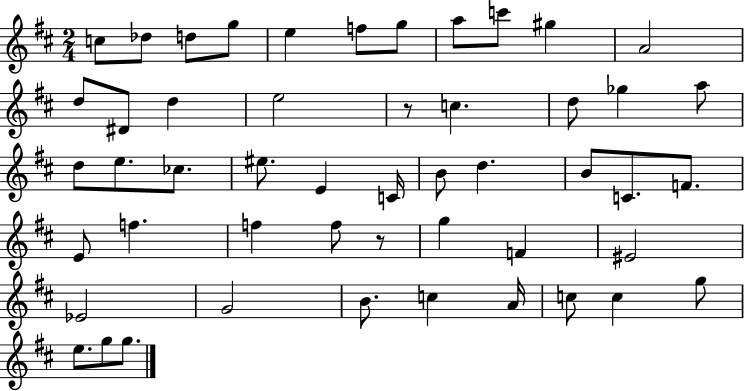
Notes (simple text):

C5/e Db5/e D5/e G5/e E5/q F5/e G5/e A5/e C6/e G#5/q A4/h D5/e D#4/e D5/q E5/h R/e C5/q. D5/e Gb5/q A5/e D5/e E5/e. Cb5/e. E#5/e. E4/q C4/s B4/e D5/q. B4/e C4/e. F4/e. E4/e F5/q. F5/q F5/e R/e G5/q F4/q E#4/h Eb4/h G4/h B4/e. C5/q A4/s C5/e C5/q G5/e E5/e. G5/e G5/e.